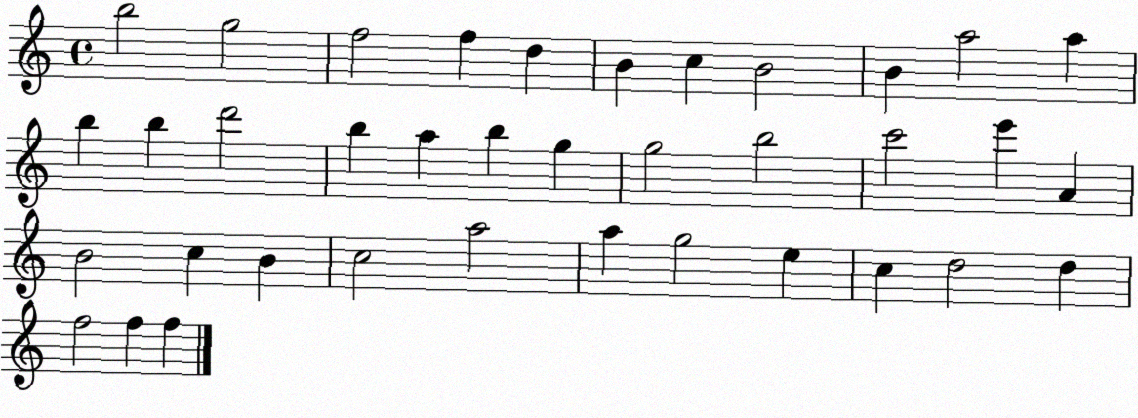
X:1
T:
M:C
L:1/8
K:C
b4 g4 | f4 f2 d2 | B2 c2 B4 | B2 a4 a2 |
b2 b2 d'4 | b2 a2 b2 g2 | g4 b4 | c'4 e'2 A2 |
B4 c2 B2 | c4 a4 | a2 g4 e2 | c2 d4 d2 |
f4 f2 f2 |]